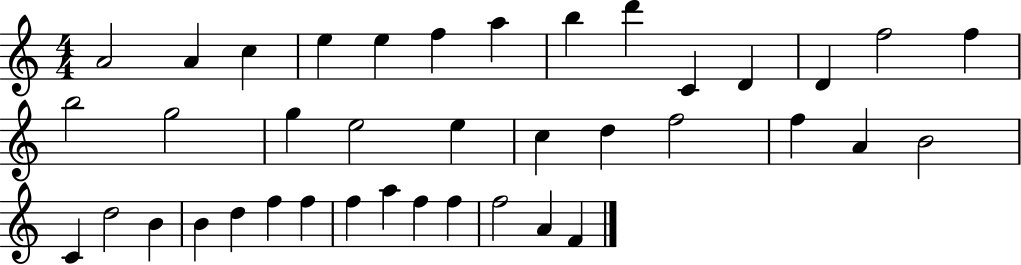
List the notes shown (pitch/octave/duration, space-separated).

A4/h A4/q C5/q E5/q E5/q F5/q A5/q B5/q D6/q C4/q D4/q D4/q F5/h F5/q B5/h G5/h G5/q E5/h E5/q C5/q D5/q F5/h F5/q A4/q B4/h C4/q D5/h B4/q B4/q D5/q F5/q F5/q F5/q A5/q F5/q F5/q F5/h A4/q F4/q